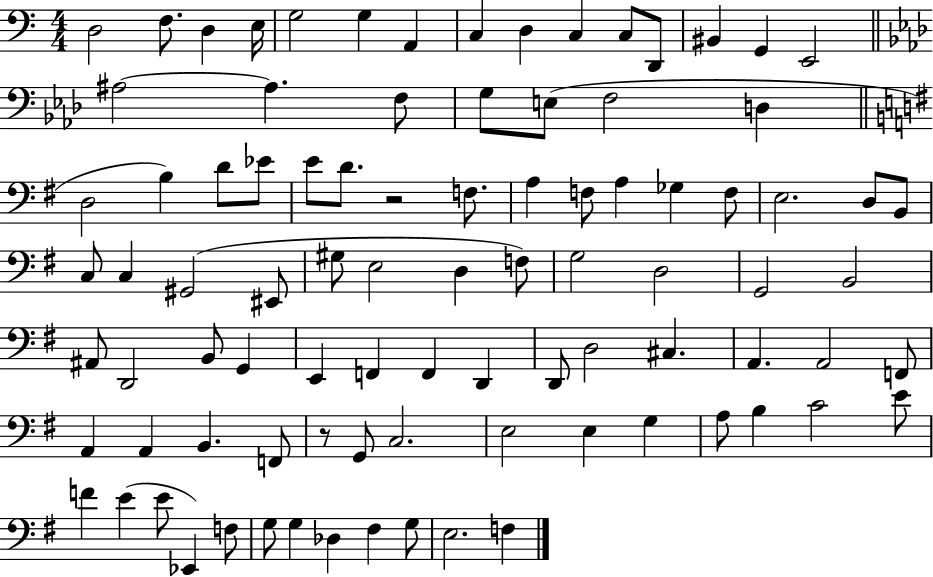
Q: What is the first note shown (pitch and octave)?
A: D3